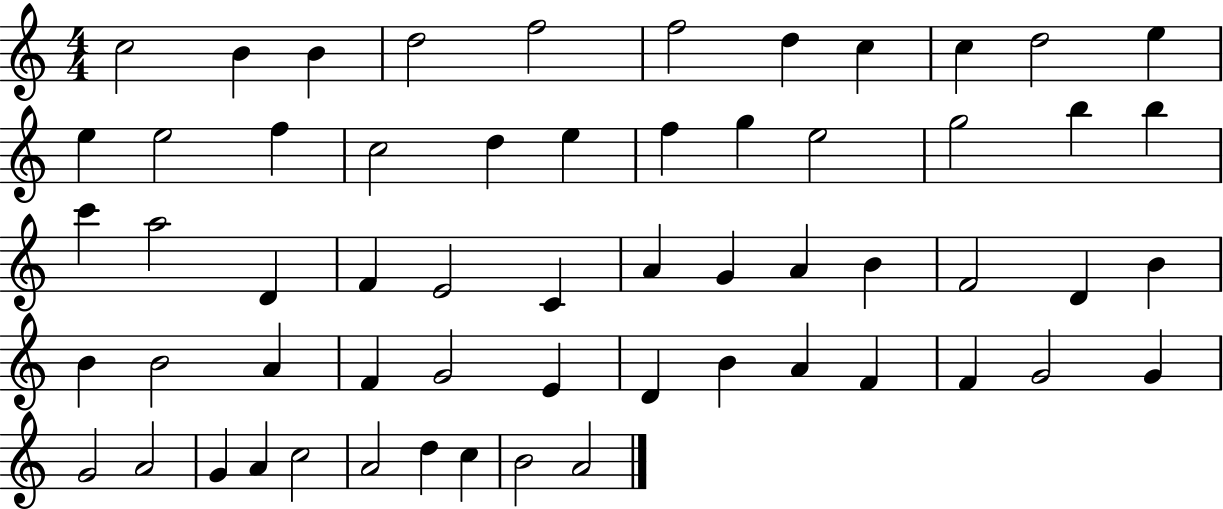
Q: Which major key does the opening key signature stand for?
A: C major